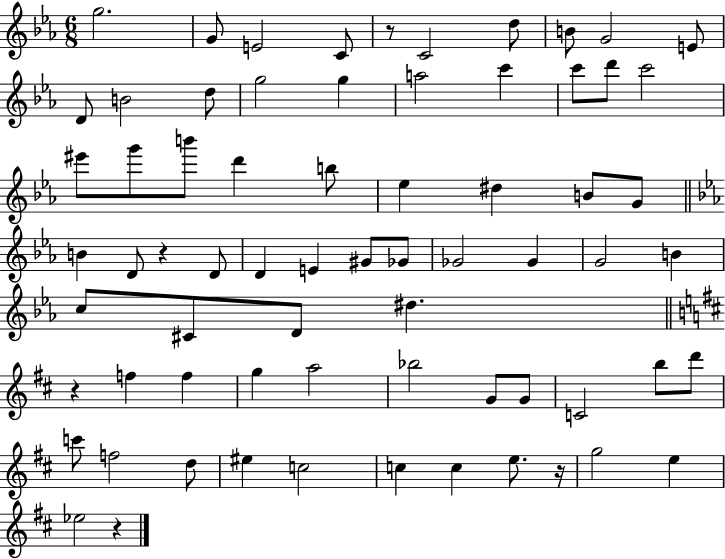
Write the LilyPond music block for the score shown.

{
  \clef treble
  \numericTimeSignature
  \time 6/8
  \key ees \major
  g''2. | g'8 e'2 c'8 | r8 c'2 d''8 | b'8 g'2 e'8 | \break d'8 b'2 d''8 | g''2 g''4 | a''2 c'''4 | c'''8 d'''8 c'''2 | \break eis'''8 g'''8 b'''8 d'''4 b''8 | ees''4 dis''4 b'8 g'8 | \bar "||" \break \key ees \major b'4 d'8 r4 d'8 | d'4 e'4 gis'8 ges'8 | ges'2 ges'4 | g'2 b'4 | \break c''8 cis'8 d'8 dis''4. | \bar "||" \break \key b \minor r4 f''4 f''4 | g''4 a''2 | bes''2 g'8 g'8 | c'2 b''8 d'''8 | \break c'''8 f''2 d''8 | eis''4 c''2 | c''4 c''4 e''8. r16 | g''2 e''4 | \break ees''2 r4 | \bar "|."
}